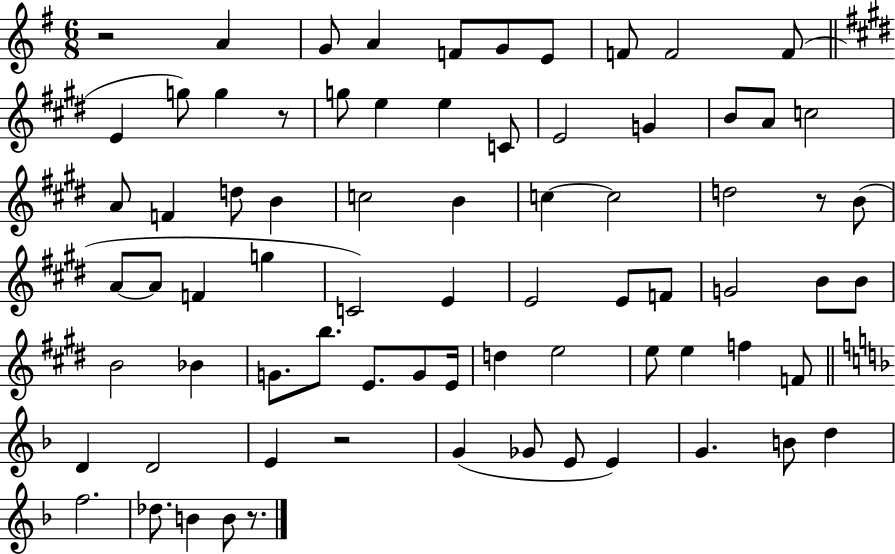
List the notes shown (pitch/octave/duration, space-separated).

R/h A4/q G4/e A4/q F4/e G4/e E4/e F4/e F4/h F4/e E4/q G5/e G5/q R/e G5/e E5/q E5/q C4/e E4/h G4/q B4/e A4/e C5/h A4/e F4/q D5/e B4/q C5/h B4/q C5/q C5/h D5/h R/e B4/e A4/e A4/e F4/q G5/q C4/h E4/q E4/h E4/e F4/e G4/h B4/e B4/e B4/h Bb4/q G4/e. B5/e. E4/e. G4/e E4/s D5/q E5/h E5/e E5/q F5/q F4/e D4/q D4/h E4/q R/h G4/q Gb4/e E4/e E4/q G4/q. B4/e D5/q F5/h. Db5/e. B4/q B4/e R/e.